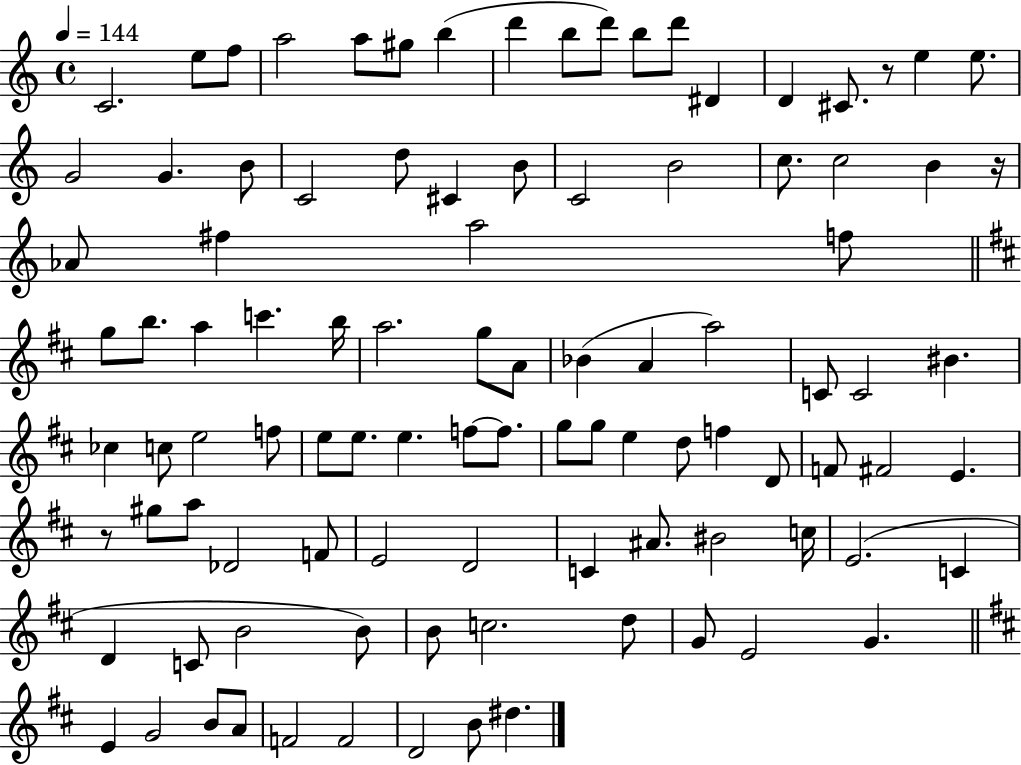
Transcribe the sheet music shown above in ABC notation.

X:1
T:
M:C
L:1/8
Q:1/4=144
K:C
C6 e f | a4 a ^g (b2 | d'2 b d') b d' ^D2 | D2 ^C3/2 z e2 e3/2 |
G4 G3 B | C4 d ^C2 B | C4 B4 | c3/2 c4 B2 z/2 |
_A ^f2 =a4 =f ||
K:Bm
g b3/2 a2 =c'3 b/2 | a6 g A | (_B2 A2 a4) | =C =C4 ^B3 |
_c2 =c e4 =f | e e3/2 e3 =f- =f3/2 | g g e2 d =f2 D | =F ^F4 E3 |
z ^g a _D4 =F | E4 D4 | =C2 ^A3/2 ^B4 =c/2 | (E6 =C2 |
D2 =C B4 B) | B =c6 d | G E4 G3 ||
K:D
E2 G4 B A | =F4 =F4 | D4 B ^d3 |]